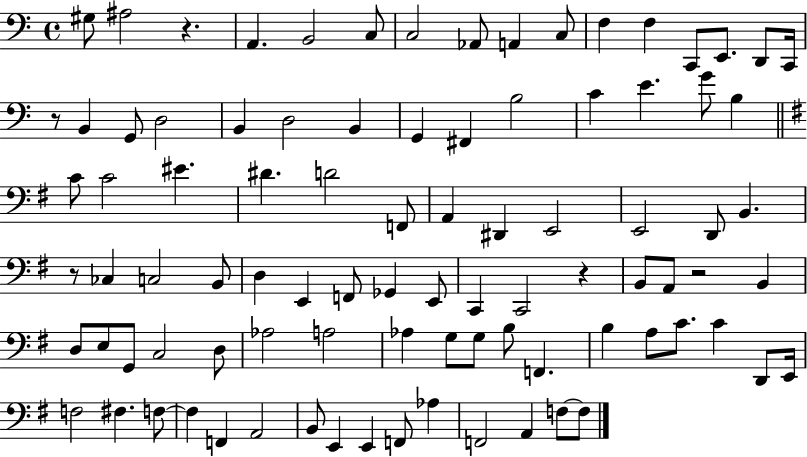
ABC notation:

X:1
T:
M:C
L:1/8
K:C clef=bass
^G, ^A,4 z3 | A,,3 B,,4 C, | C,4 _A,, =A,,2 C, | F,2 F,2 C,, E,,3/2 D,, C,,/2 |
z B,,2 G,, D,4 | B,,2 D,4 B,,2 | G,,2 ^F,,2 B,4 | C2 E3 G B,2 ||
K:G clef=bass
C C4 ^E3 | ^D3 =D4 =F,, | A,,2 ^D,,2 E,,4 | E,,4 D,, B,,3 |
z _C,2 =C,4 B,, | D,2 E,,2 =F,, _G,,2 E,, | C,,2 C,,4 z2 | B,, A,, z4 B,,2 |
D, E, G,, C,4 D, | _A,4 =A,4 | _A,2 G, G, B, =F,,3 | B,2 A, C3/2 C2 D,, E,,/2 |
=F,4 ^F,3 =F,- | =F,2 =F,,2 A,,4 | B,, E,,2 E,,2 =F,, _A,2 | =F,,4 A,,2 =F,- =F, |]